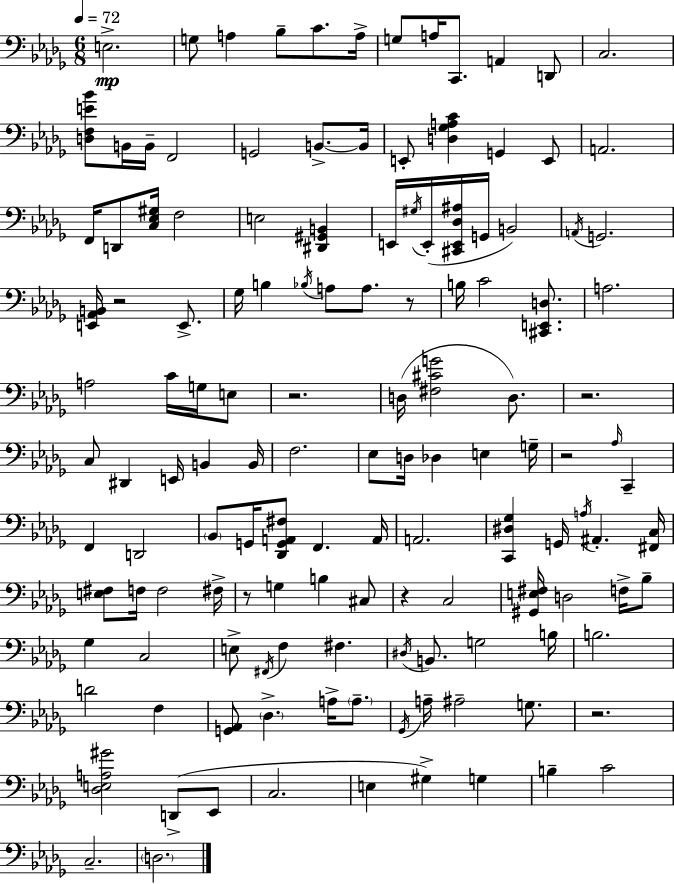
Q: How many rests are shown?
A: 8